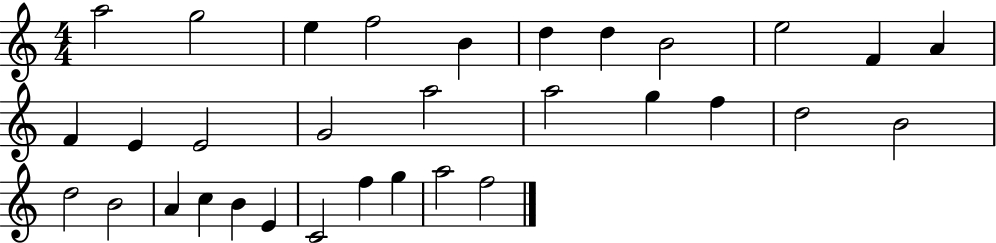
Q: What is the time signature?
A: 4/4